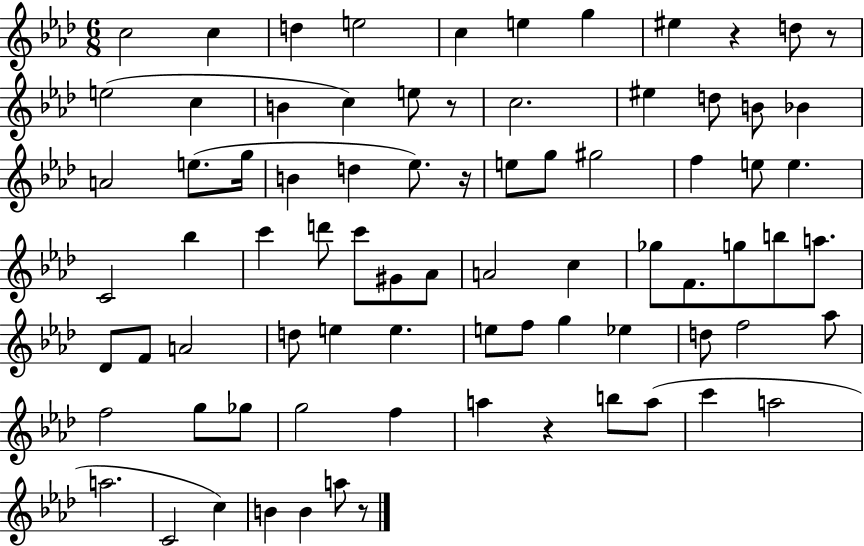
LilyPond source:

{
  \clef treble
  \numericTimeSignature
  \time 6/8
  \key aes \major
  c''2 c''4 | d''4 e''2 | c''4 e''4 g''4 | eis''4 r4 d''8 r8 | \break e''2( c''4 | b'4 c''4) e''8 r8 | c''2. | eis''4 d''8 b'8 bes'4 | \break a'2 e''8.( g''16 | b'4 d''4 ees''8.) r16 | e''8 g''8 gis''2 | f''4 e''8 e''4. | \break c'2 bes''4 | c'''4 d'''8 c'''8 gis'8 aes'8 | a'2 c''4 | ges''8 f'8. g''8 b''8 a''8. | \break des'8 f'8 a'2 | d''8 e''4 e''4. | e''8 f''8 g''4 ees''4 | d''8 f''2 aes''8 | \break f''2 g''8 ges''8 | g''2 f''4 | a''4 r4 b''8 a''8( | c'''4 a''2 | \break a''2. | c'2 c''4) | b'4 b'4 a''8 r8 | \bar "|."
}